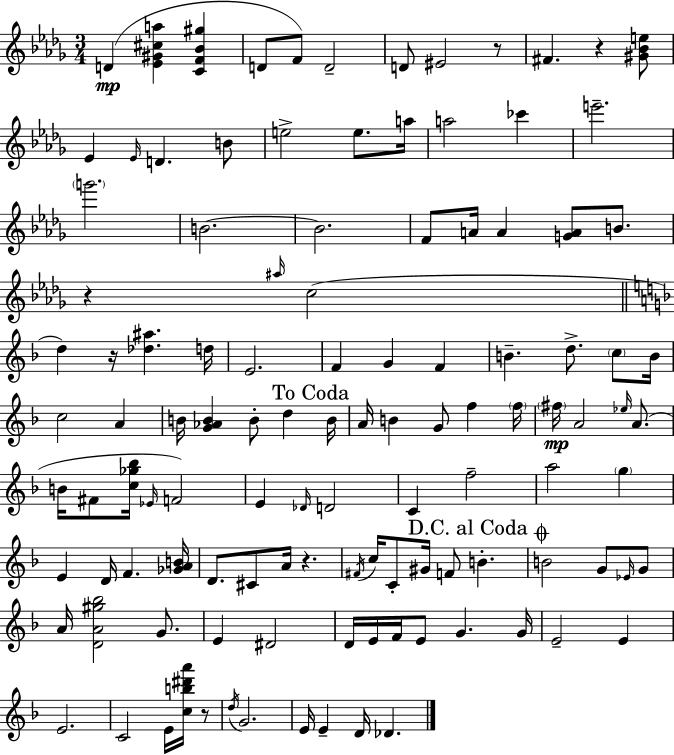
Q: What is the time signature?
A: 3/4